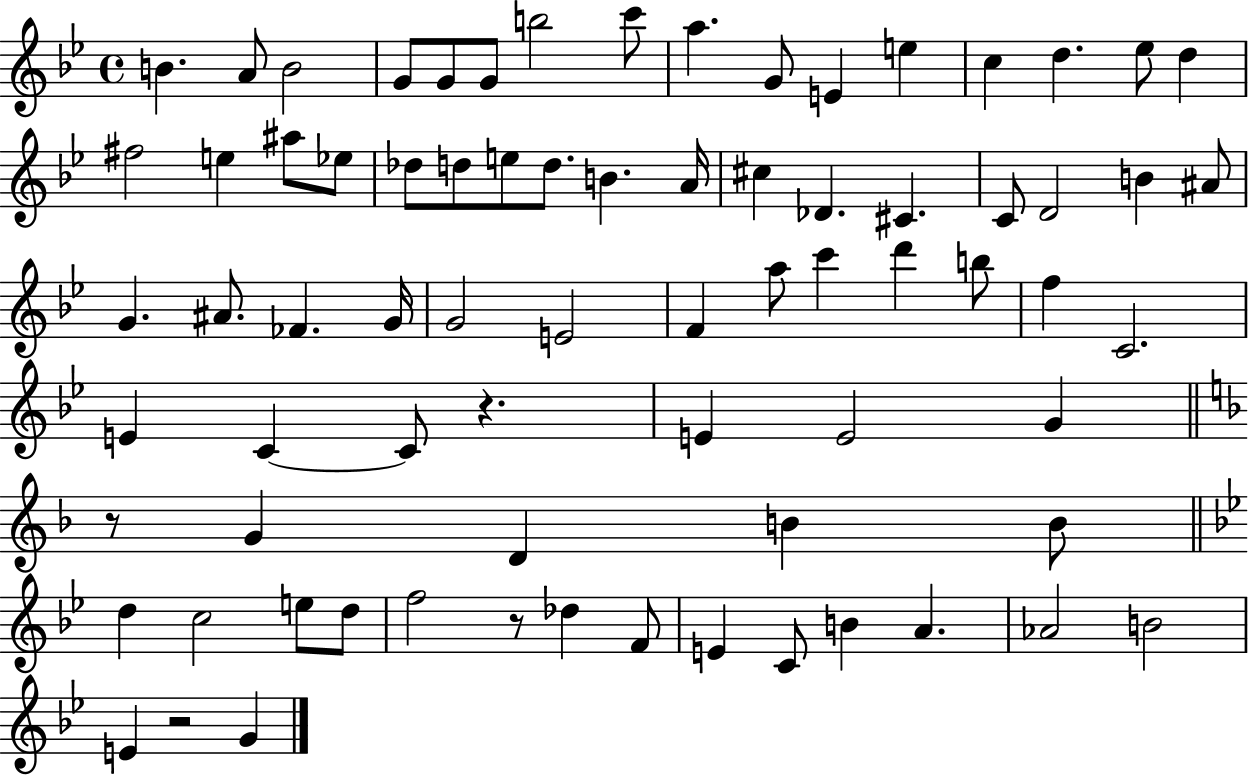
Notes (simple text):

B4/q. A4/e B4/h G4/e G4/e G4/e B5/h C6/e A5/q. G4/e E4/q E5/q C5/q D5/q. Eb5/e D5/q F#5/h E5/q A#5/e Eb5/e Db5/e D5/e E5/e D5/e. B4/q. A4/s C#5/q Db4/q. C#4/q. C4/e D4/h B4/q A#4/e G4/q. A#4/e. Fb4/q. G4/s G4/h E4/h F4/q A5/e C6/q D6/q B5/e F5/q C4/h. E4/q C4/q C4/e R/q. E4/q E4/h G4/q R/e G4/q D4/q B4/q B4/e D5/q C5/h E5/e D5/e F5/h R/e Db5/q F4/e E4/q C4/e B4/q A4/q. Ab4/h B4/h E4/q R/h G4/q